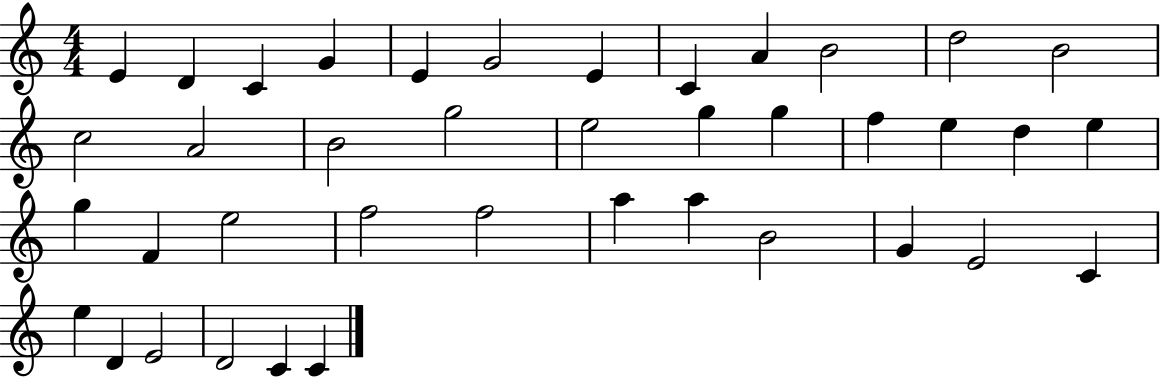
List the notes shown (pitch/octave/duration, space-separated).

E4/q D4/q C4/q G4/q E4/q G4/h E4/q C4/q A4/q B4/h D5/h B4/h C5/h A4/h B4/h G5/h E5/h G5/q G5/q F5/q E5/q D5/q E5/q G5/q F4/q E5/h F5/h F5/h A5/q A5/q B4/h G4/q E4/h C4/q E5/q D4/q E4/h D4/h C4/q C4/q